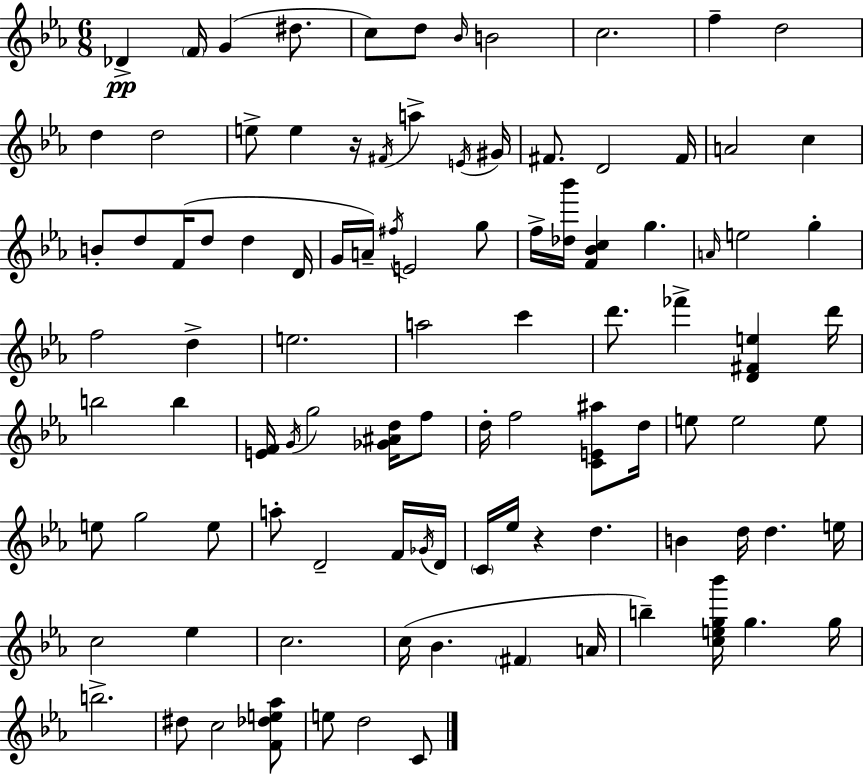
X:1
T:
M:6/8
L:1/8
K:Eb
!pp!!accent!_D2 F/2 (G2 ^d3/2 | c) d {B/2} =B4 | c6 | !tenuto!f2 d4 |
d2 d4 | !accent!=e =e2 z/2 {/^F/2} !accent!=a2 {/=E/2} ^G/2 | ^F3/2 D4 ^F/2 | =A4 c2 |
.=B d (F/2 d d2 D/2 | G/2 !tenuto!=A/2) {/^f/2} =E4 g | !accent!f/2 [_db']/2 [FBc]2 g3 | {=A/2} =e4 .g2 |
f4 !accent!d2 | =e6 | =a4 c'2 | d'3/2 !accent!_f'2 [D^F=e]2 d'/2 |
=b4 =b2 | [=EF]/2 {/G/2} g4 [_G^Ad]/2 f | .d/2 f4 [C=E^a] d/2 | =e =e4 =e |
=e g4 =e | .=a !tenuto!D4 F/2 {/_G/2} D/2 | C/2 e/2 z2 d3 | =B2 d/2 d3 =e/2 |
c4 e2 | c6 | (c/2 B3 ^F2 =A/2 | !tenuto!=b2) [c=eg_b']/2 g3 g/2 |
!accent!=b6 | ^d c4 [F_d=ea] | =e d4 C |]